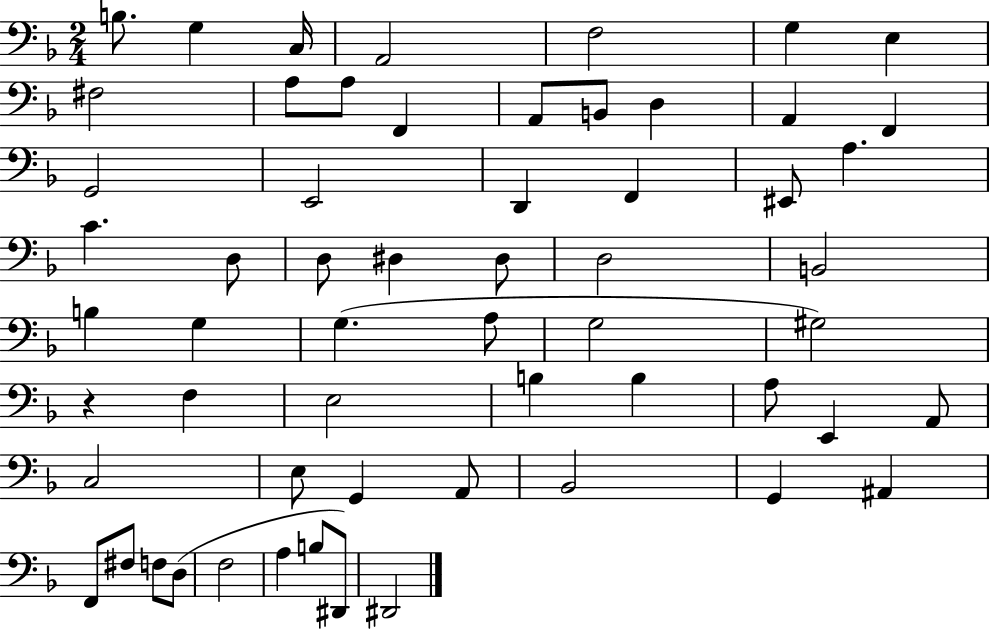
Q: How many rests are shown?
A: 1